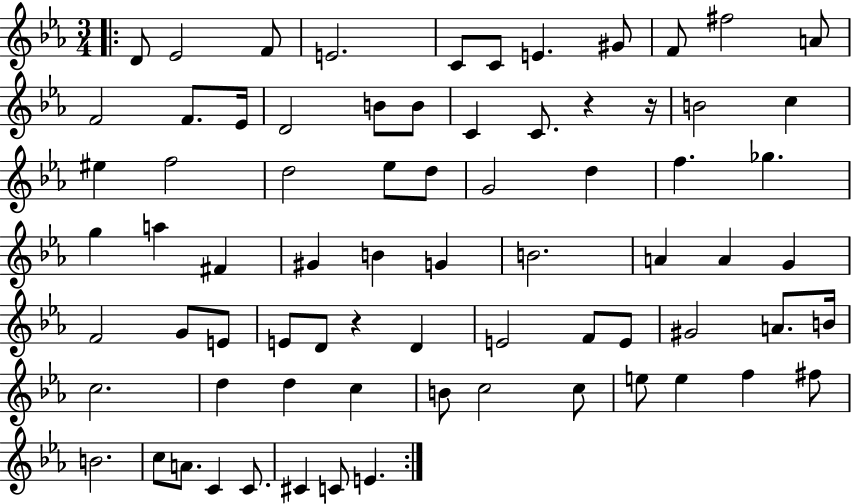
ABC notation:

X:1
T:
M:3/4
L:1/8
K:Eb
|: D E4 F | =E6 | C C =E3 ^G | F ^f4 =A |
F4 F3/2 E/2 | D4 =B =B | C2 C3/2 z2 z/2 | =B4 c2 |
^e2 f4 | d4 e d | G4 d2 | f3 _g3 |
g2 =a2 ^F2 | ^G2 =B2 =G2 | =B6 | =A2 =A2 G2 |
F4 G =E | =E D z2 D2 | =E4 F =E | ^G4 =A3/2 =B/2 |
c6 | d2 d2 c2 | =B c4 c | =e =e2 f2 ^f |
=B6 | c =A3/2 C2 C3/2 | ^C2 =C =E3 :|